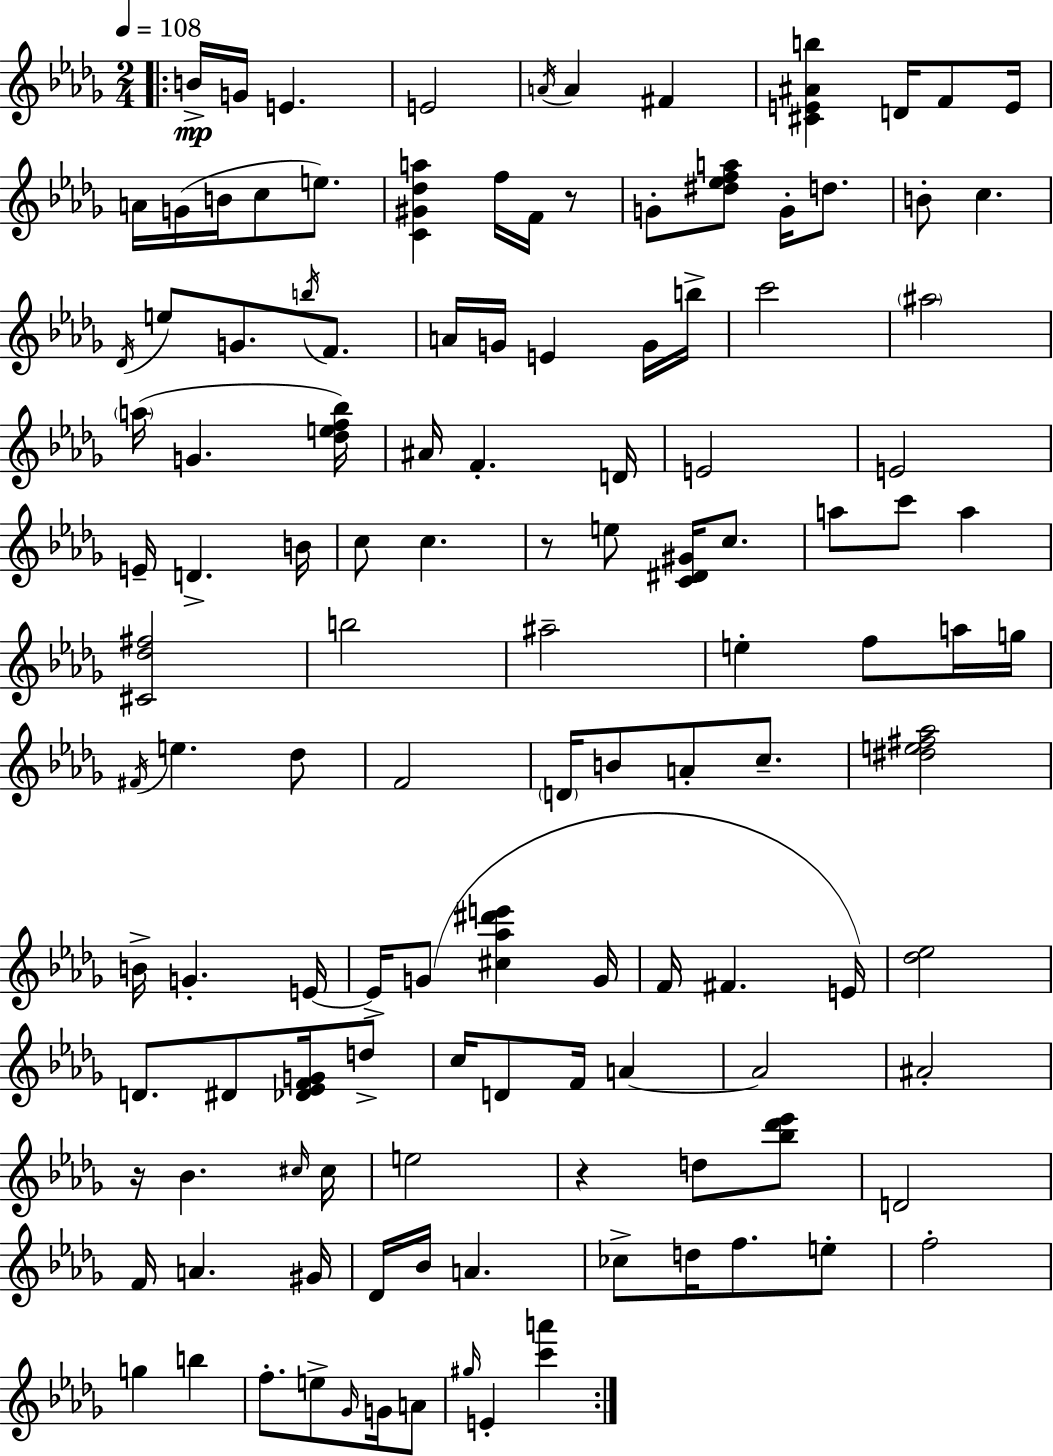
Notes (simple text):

B4/s G4/s E4/q. E4/h {A4/s} A4/q F#4/q [C#4,E4,A#4,B5]/q D4/s F4/e E4/s A4/s G4/s B4/s C5/e E5/e. [C4,G#4,Db5,A5]/q F5/s F4/s R/e G4/e [D#5,Eb5,F5,A5]/e G4/s D5/e. B4/e C5/q. {Db4/s} E5/e G4/e. {B5/s} F4/e. A4/s G4/s E4/q G4/s B5/s C6/h A#5/h A5/s G4/q. [Db5,E5,F5,Bb5]/s A#4/s F4/q. D4/s E4/h E4/h E4/s D4/q. B4/s C5/e C5/q. R/e E5/e [C4,D#4,G#4]/s C5/e. A5/e C6/e A5/q [C#4,Db5,F#5]/h B5/h A#5/h E5/q F5/e A5/s G5/s {F#4/s} E5/q. Db5/e F4/h D4/s B4/e A4/e C5/e. [D#5,E5,F#5,Ab5]/h B4/s G4/q. E4/s E4/s G4/e [C#5,Ab5,D#6,E6]/q G4/s F4/s F#4/q. E4/s [Db5,Eb5]/h D4/e. D#4/e [Db4,Eb4,F4,G4]/s D5/e C5/s D4/e F4/s A4/q A4/h A#4/h R/s Bb4/q. {C#5/s} C#5/s E5/h R/q D5/e [Bb5,Db6,Eb6]/e D4/h F4/s A4/q. G#4/s Db4/s Bb4/s A4/q. Cb5/e D5/s F5/e. E5/e F5/h G5/q B5/q F5/e. E5/e {Gb4/s} G4/s A4/e {G#5/s} E4/q [C6,A6]/q